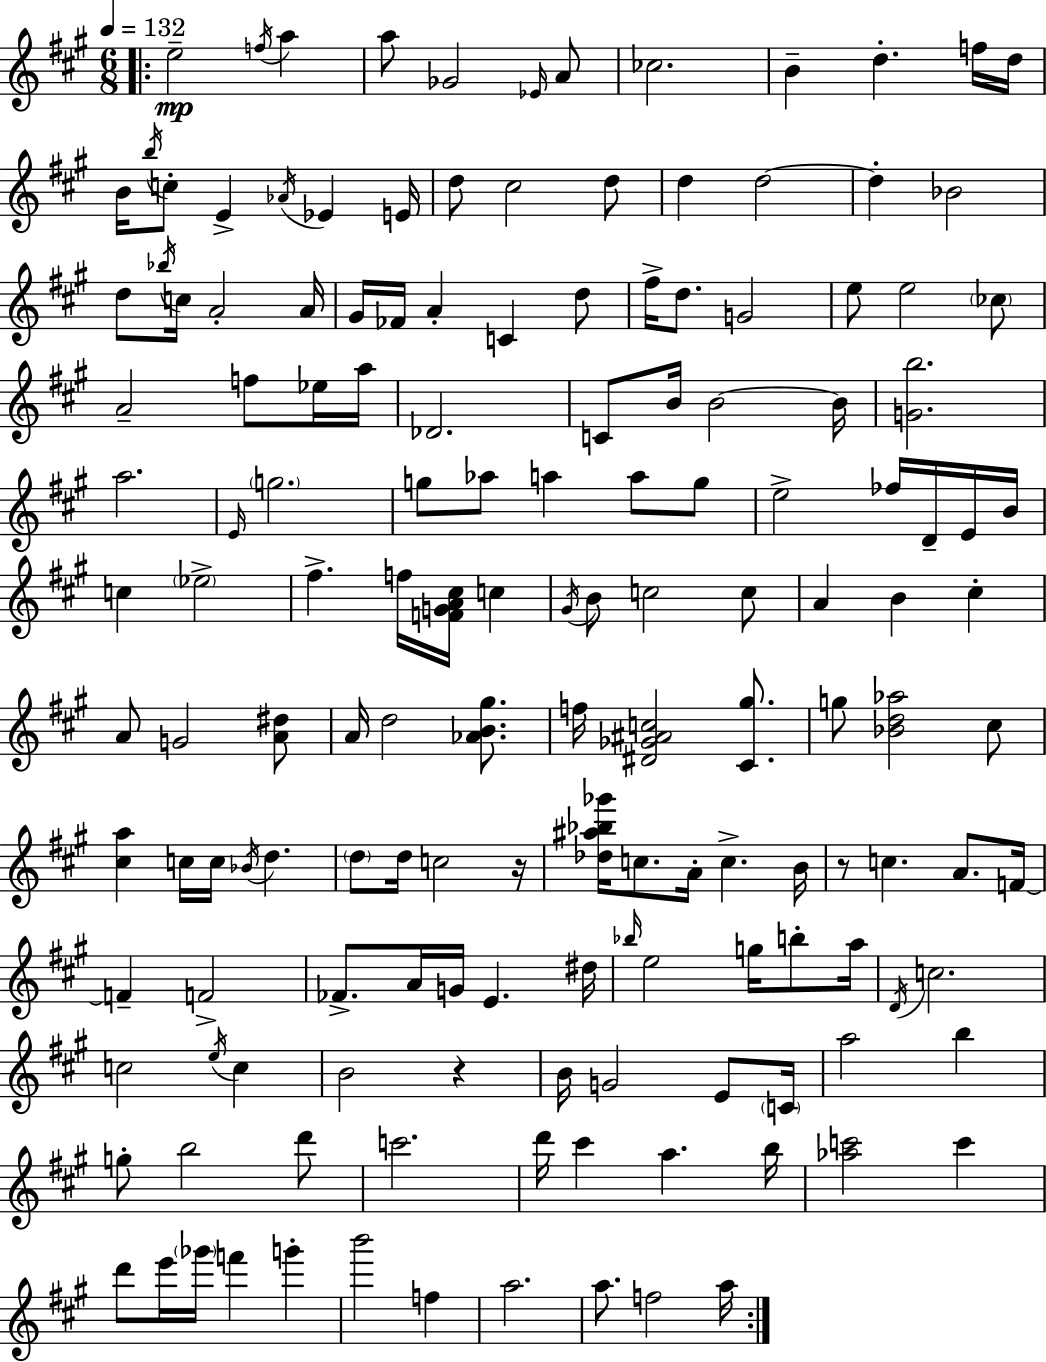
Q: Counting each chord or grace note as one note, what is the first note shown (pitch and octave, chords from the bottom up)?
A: E5